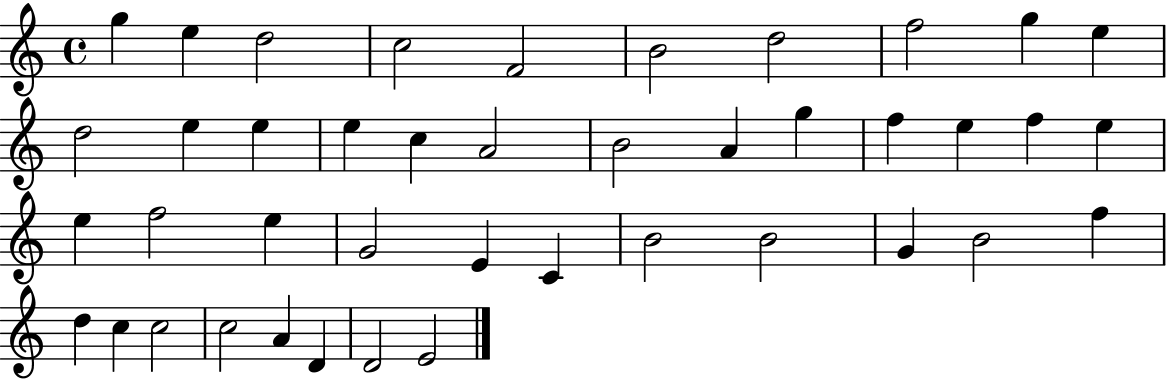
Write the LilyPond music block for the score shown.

{
  \clef treble
  \time 4/4
  \defaultTimeSignature
  \key c \major
  g''4 e''4 d''2 | c''2 f'2 | b'2 d''2 | f''2 g''4 e''4 | \break d''2 e''4 e''4 | e''4 c''4 a'2 | b'2 a'4 g''4 | f''4 e''4 f''4 e''4 | \break e''4 f''2 e''4 | g'2 e'4 c'4 | b'2 b'2 | g'4 b'2 f''4 | \break d''4 c''4 c''2 | c''2 a'4 d'4 | d'2 e'2 | \bar "|."
}